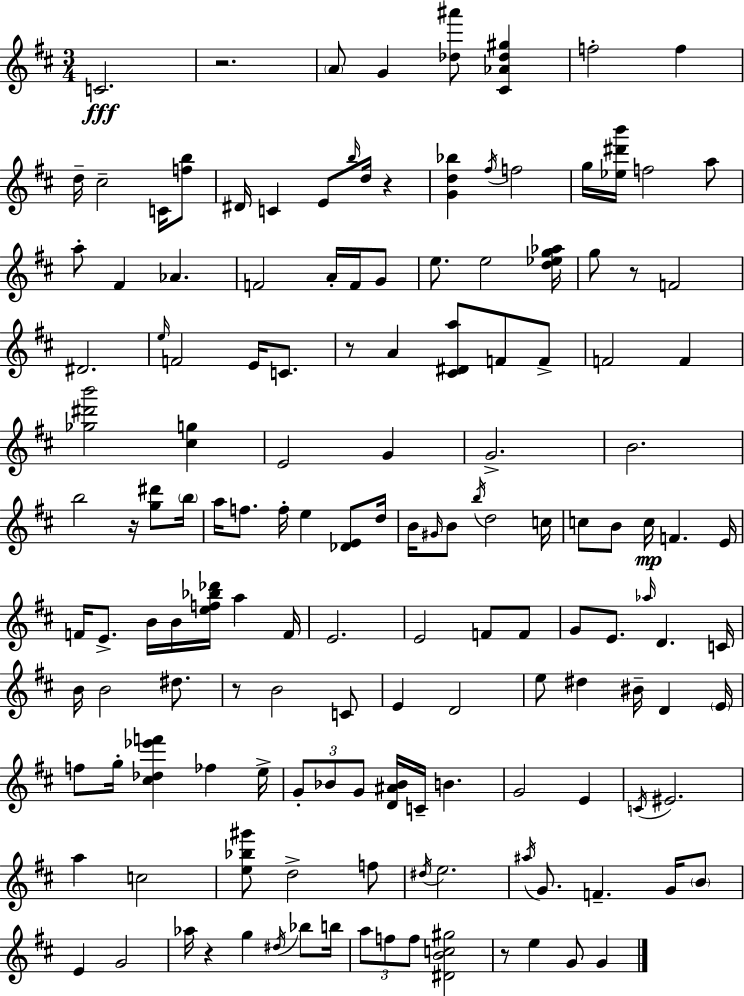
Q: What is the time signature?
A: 3/4